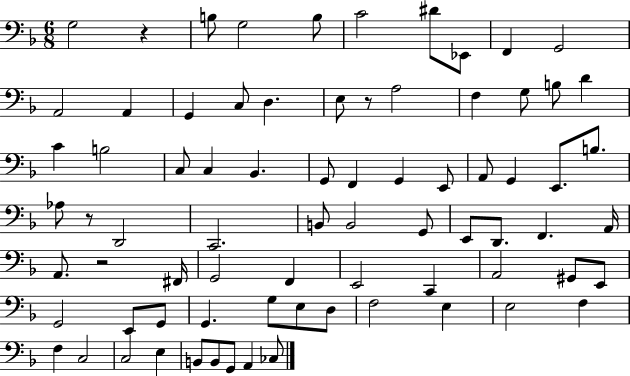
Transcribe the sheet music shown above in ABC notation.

X:1
T:
M:6/8
L:1/8
K:F clef=bass
G,4 z2 | =B, G,4 =B, | C4 ^D _E,, | F,,2 G,,4 |
A,,4 A,,2 | G,,2 C, D,3 | E, z A,4 | F,2 G, =B, D2 |
C2 =B,4 | C, C,2 B,,3 | G,, F,,2 G,,2 E,, | A,, G,,2 E,,3/2 =B,3/2 |
_A, z D,,4 | C,,6 | =B,, =B,,4 G,, | E,, D,,3/2 F,,3 A,,/2 |
A,,3/2 z4 ^F,,/2 | G,,4 F,,2 | E,,4 C,,2 | A,,4 ^G,, E,, |
G,,4 E,, G,, | G,,3 G, E, D, | F,4 E,2 | E,4 F,2 |
F,2 C,4 | C,4 E,2 | =B,, =B,, G,, A,,2 _C, |]